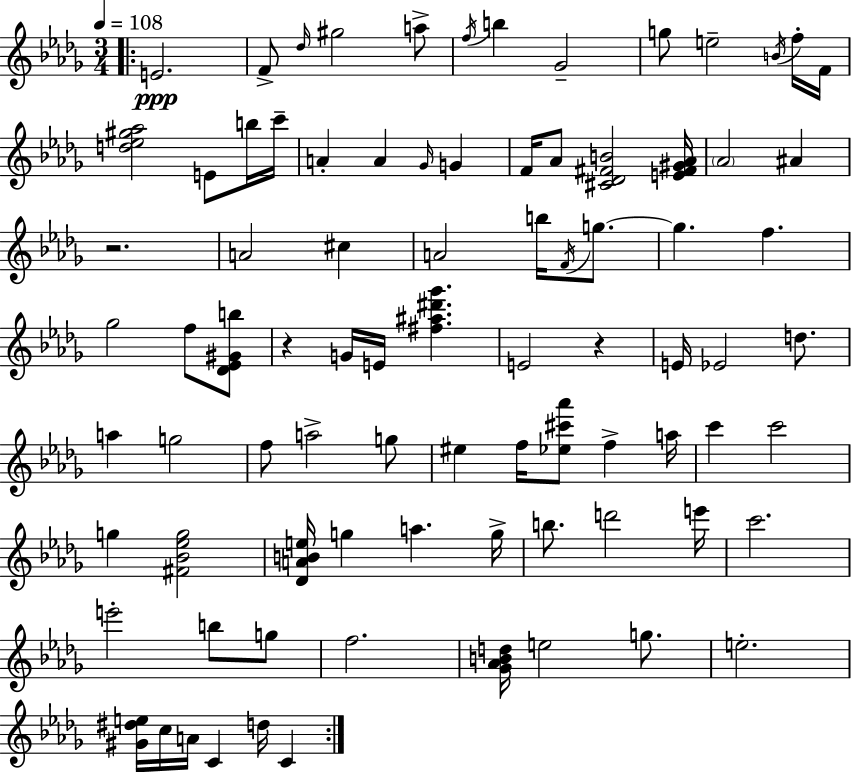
E4/h. F4/e {Db5/s} G#5/h A5/e {F5/s} B5/q Gb4/h G5/e E5/h {B4/s} F5/s F4/s [D5,Eb5,G#5,Ab5]/h E4/e B5/s C6/s A4/q A4/q {Gb4/s} G4/q F4/s Ab4/e [C#4,Db4,F#4,B4]/h [E4,F#4,G#4,Ab4]/s Ab4/h A#4/q R/h. A4/h C#5/q A4/h B5/s {F4/s} G5/e. G5/q. F5/q. Gb5/h F5/e [Db4,Eb4,G#4,B5]/e R/q G4/s E4/s [F#5,A#5,D#6,Gb6]/q. E4/h R/q E4/s Eb4/h D5/e. A5/q G5/h F5/e A5/h G5/e E#5/q F5/s [Eb5,C#6,Ab6]/e F5/q A5/s C6/q C6/h G5/q [F#4,Bb4,Eb5,G5]/h [Db4,A4,B4,E5]/s G5/q A5/q. G5/s B5/e. D6/h E6/s C6/h. E6/h B5/e G5/e F5/h. [Gb4,Ab4,B4,D5]/s E5/h G5/e. E5/h. [G#4,D#5,E5]/s C5/s A4/s C4/q D5/s C4/q